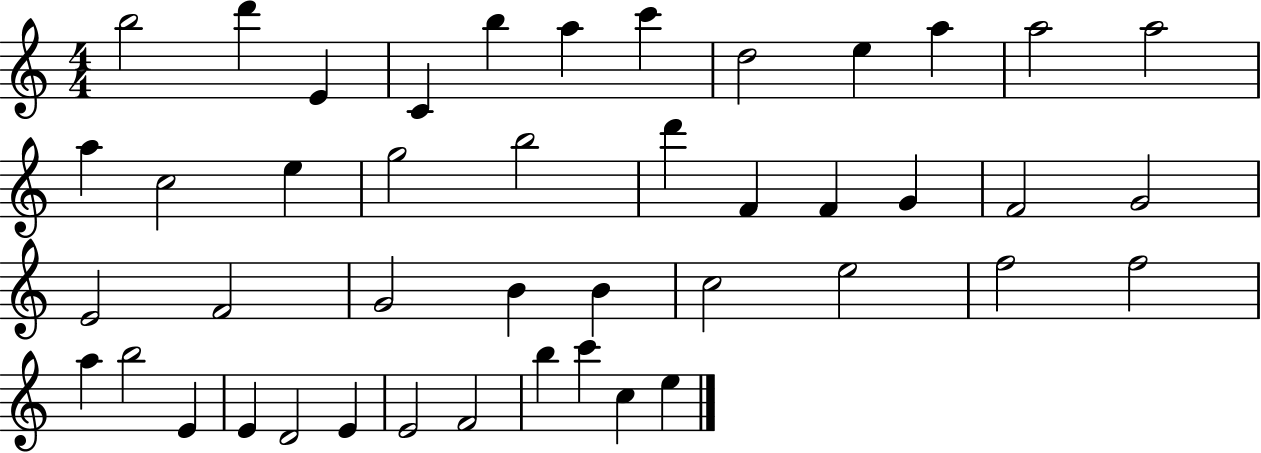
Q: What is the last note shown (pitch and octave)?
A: E5